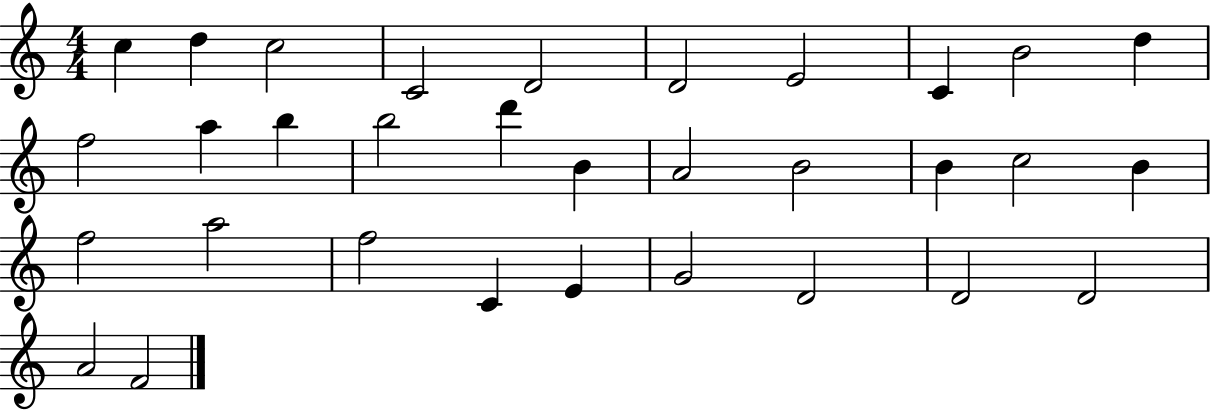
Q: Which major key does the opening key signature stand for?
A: C major